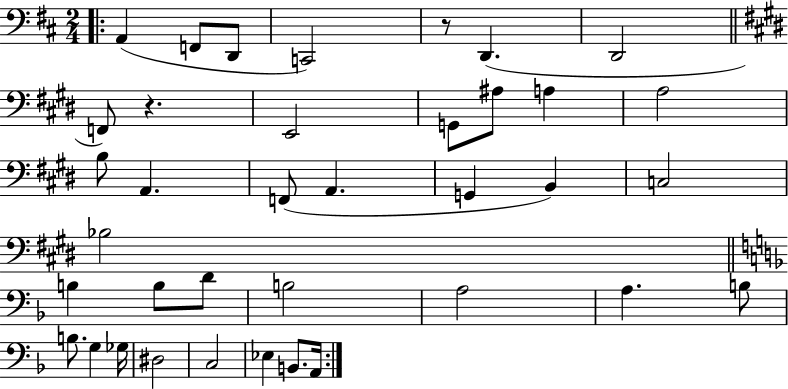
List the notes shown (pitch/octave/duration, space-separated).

A2/q F2/e D2/e C2/h R/e D2/q. D2/h F2/e R/q. E2/h G2/e A#3/e A3/q A3/h B3/e A2/q. F2/e A2/q. G2/q B2/q C3/h Bb3/h B3/q B3/e D4/e B3/h A3/h A3/q. B3/e B3/e. G3/q Gb3/s D#3/h C3/h Eb3/q B2/e. A2/s